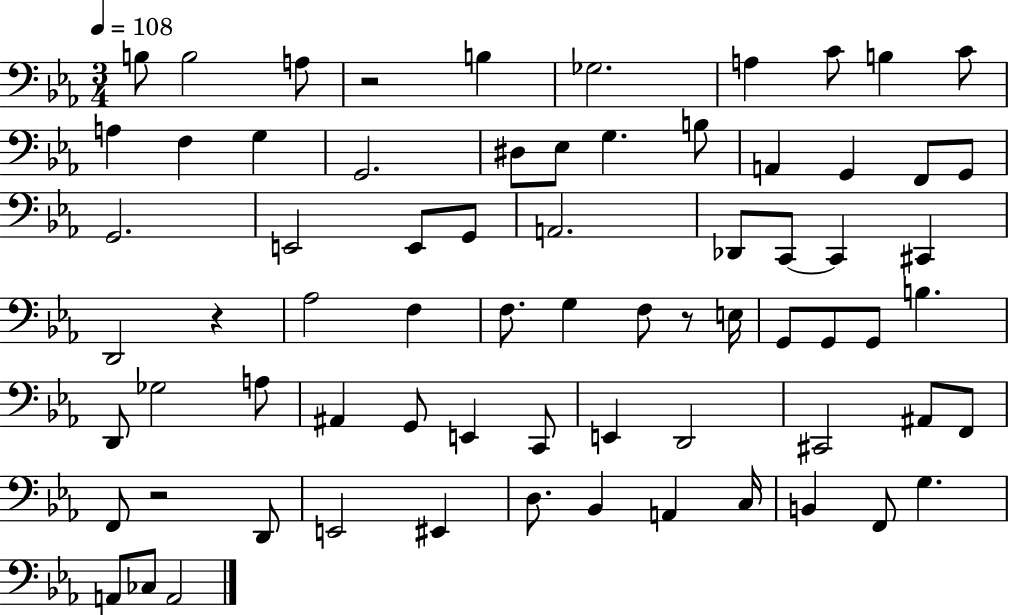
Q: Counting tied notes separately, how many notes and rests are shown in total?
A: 71